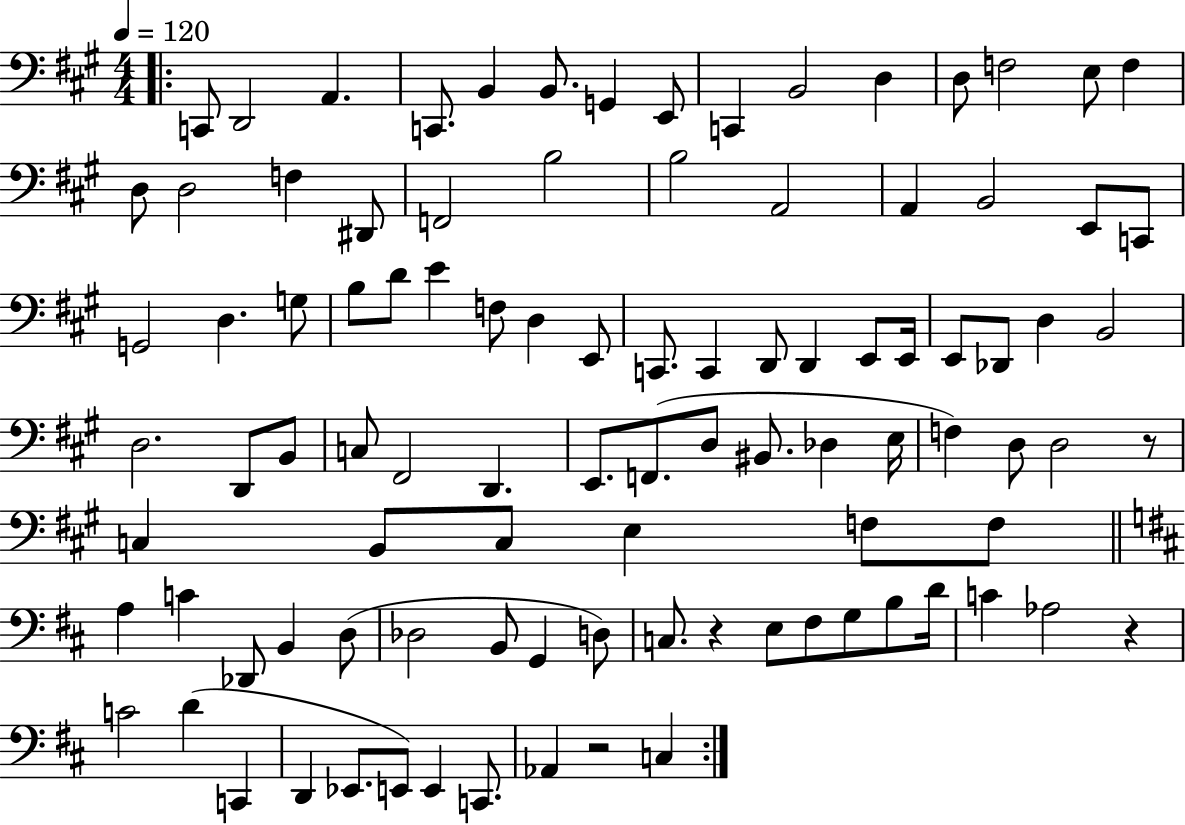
{
  \clef bass
  \numericTimeSignature
  \time 4/4
  \key a \major
  \tempo 4 = 120
  \repeat volta 2 { \bar ".|:" c,8 d,2 a,4. | c,8. b,4 b,8. g,4 e,8 | c,4 b,2 d4 | d8 f2 e8 f4 | \break d8 d2 f4 dis,8 | f,2 b2 | b2 a,2 | a,4 b,2 e,8 c,8 | \break g,2 d4. g8 | b8 d'8 e'4 f8 d4 e,8 | c,8. c,4 d,8 d,4 e,8 e,16 | e,8 des,8 d4 b,2 | \break d2. d,8 b,8 | c8 fis,2 d,4. | e,8. f,8.( d8 bis,8. des4 e16 | f4) d8 d2 r8 | \break c4 b,8 c8 e4 f8 f8 | \bar "||" \break \key d \major a4 c'4 des,8 b,4 d8( | des2 b,8 g,4 d8) | c8. r4 e8 fis8 g8 b8 d'16 | c'4 aes2 r4 | \break c'2 d'4( c,4 | d,4 ees,8. e,8) e,4 c,8. | aes,4 r2 c4 | }
}